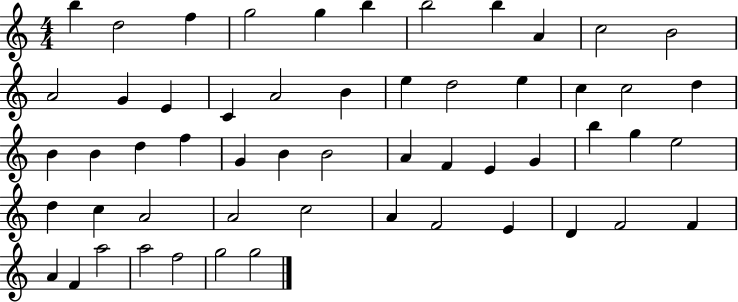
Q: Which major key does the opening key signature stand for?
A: C major